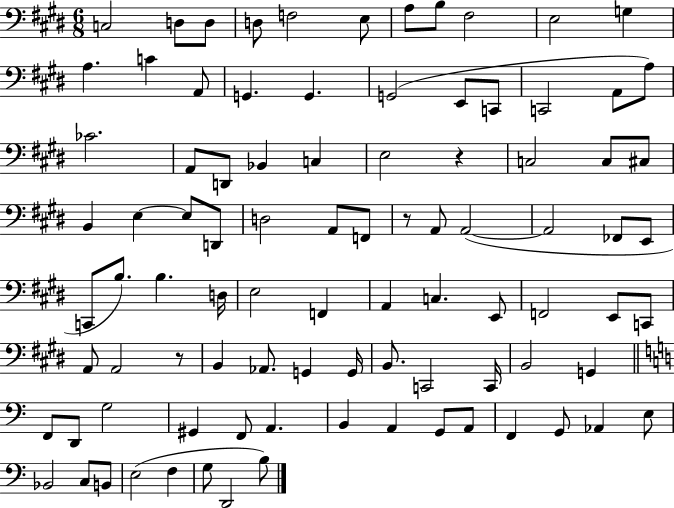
X:1
T:
M:6/8
L:1/8
K:E clef=bass
=C,4 =D, =D, | =D, =F,4 E, | A, B, F,4 | E,4 =G,2 |
A,3 =C2 A,, | =G,,3 =G,,3 | (=G,,4 E,, =C,, | =C,,4 A,, A,) |
_C6 | A,, =D,, _B,,2 =C,2 | E,4 z2 | =C,4 =C, ^C, |
B,,2 E,2- E, =D,, | =D,4 A,, =F,, | z A,, (A,,4- | A,,4 _F,, E,, |
=C,, B,3/2) B,3 =D,/2 | E,4 =F,,2 | A,,2 =C,3 E,, | =F,,4 E,, =C,, |
A,, A,,4 z | B,,2 _A,,3/2 =G,,2 =G,,/2 | B,,3/2 =C,,4 =C,,/2 | B,,4 =G,,2 ||
K:C clef=bass
F,, D,, G,4 | ^G,,2 F,, A,,3 | B,,2 A,,2 G,, A,, | F,,2 G,, _A,,2 E, |
_B,,4 C, =B,, | (E,4 F,2 | G, D,,4 B,) |]